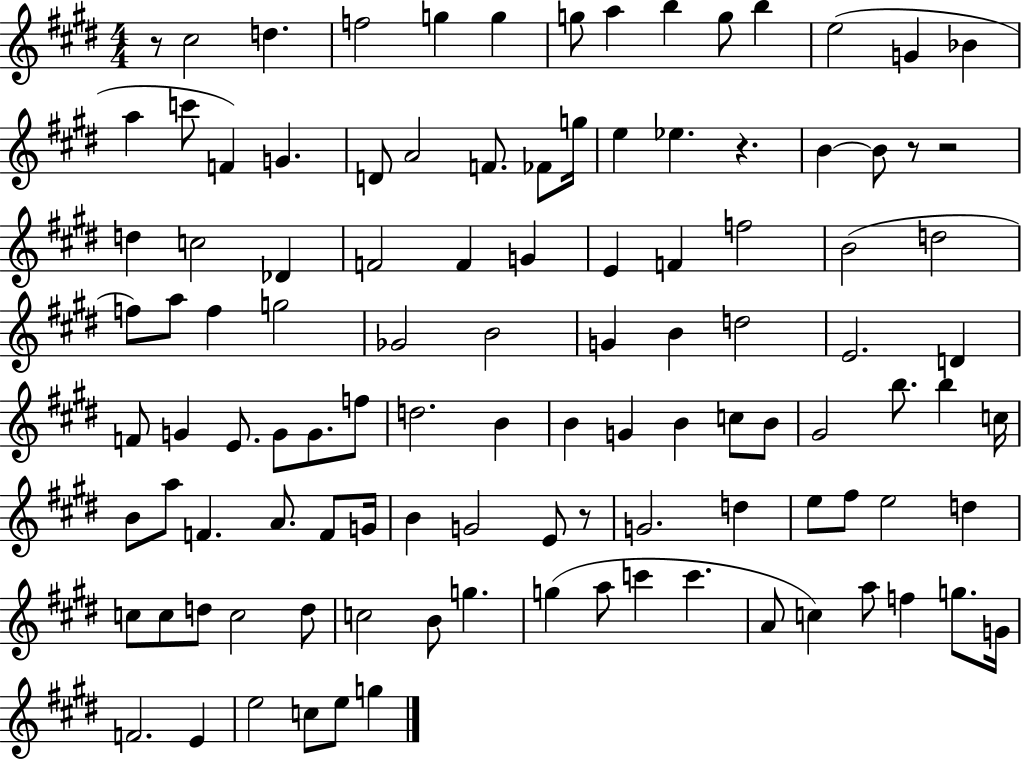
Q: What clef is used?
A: treble